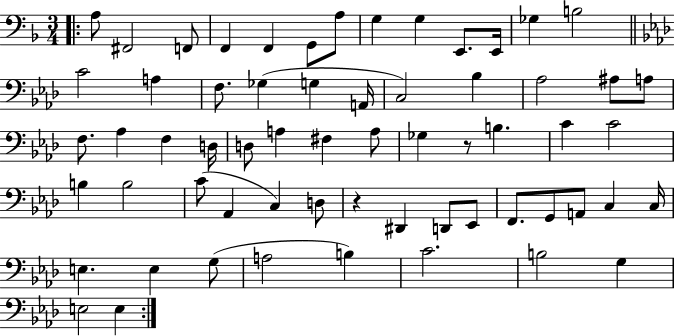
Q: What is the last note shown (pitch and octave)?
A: E3